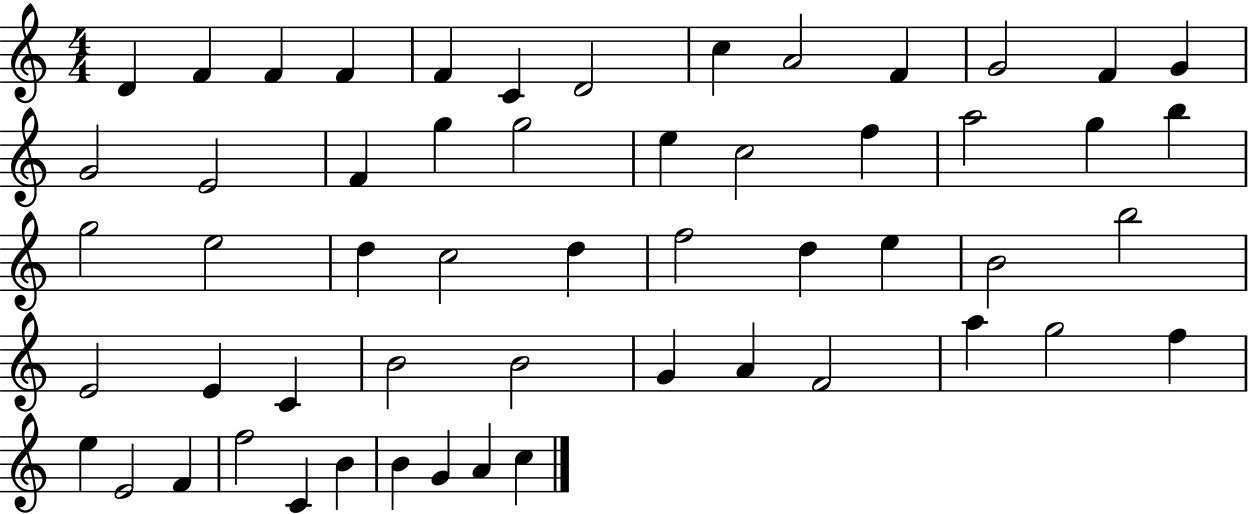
{
  \clef treble
  \numericTimeSignature
  \time 4/4
  \key c \major
  d'4 f'4 f'4 f'4 | f'4 c'4 d'2 | c''4 a'2 f'4 | g'2 f'4 g'4 | \break g'2 e'2 | f'4 g''4 g''2 | e''4 c''2 f''4 | a''2 g''4 b''4 | \break g''2 e''2 | d''4 c''2 d''4 | f''2 d''4 e''4 | b'2 b''2 | \break e'2 e'4 c'4 | b'2 b'2 | g'4 a'4 f'2 | a''4 g''2 f''4 | \break e''4 e'2 f'4 | f''2 c'4 b'4 | b'4 g'4 a'4 c''4 | \bar "|."
}